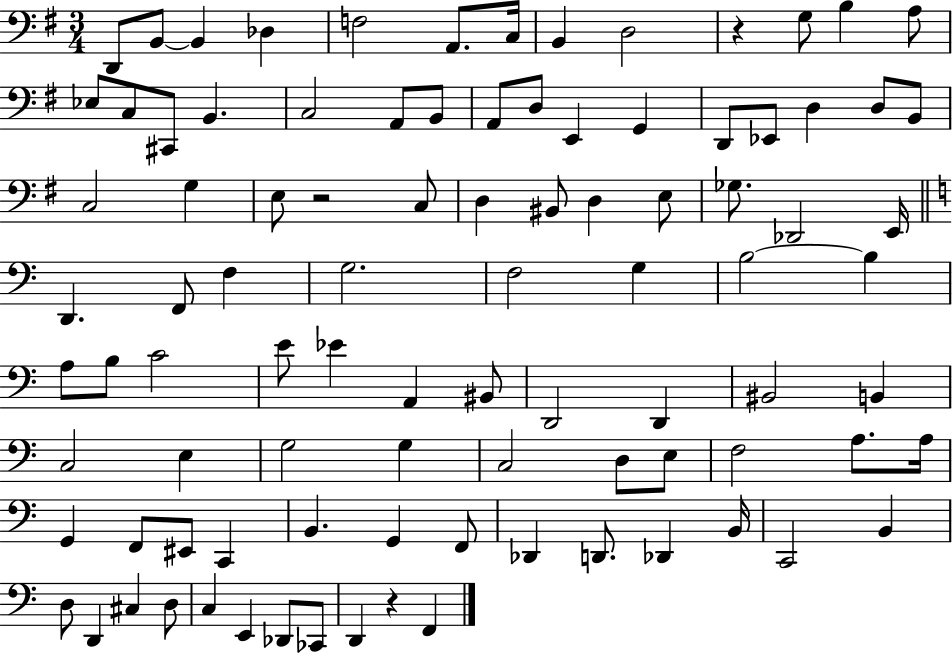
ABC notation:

X:1
T:
M:3/4
L:1/8
K:G clef=bass
D,, B,,- B,,2 _D,2 | =F,4 A,,3/2 C,/2 | B,,2 D,4 | z2 G, B,2 A, |
_E, C, ^C,, B,,3 | C,4 A,, B,, | A,, D, E,,2 G,,2 | D,, _E,, D,2 D, B,, |
C,4 G,2 | E, z4 C, | D,2 ^B,, D,2 E, | _G,3/2 _D,,4 E,,/2 ||
K:C clef=bass
D,,3 F,, F,2 | G,6 | F,4 G,2 | B,4- B,2 |
A, B, C4 | E _E2 A,,2 ^B,, | D,,4 D,,2 | ^B,,4 =B,,2 |
C,4 E,2 | G,4 G,2 | C,4 D, E, | F,4 A,3/2 A,/2 |
G,,2 F,, ^E,, C,,2 | B,,3 G,,2 F,, | _D,,2 =D,,3/2 _D,,2 B,,/2 | C,,4 B,,2 |
D, D,,2 ^C,2 D, | C,2 E,,2 _D,, _C,, | D,,2 z2 F,,2 |]